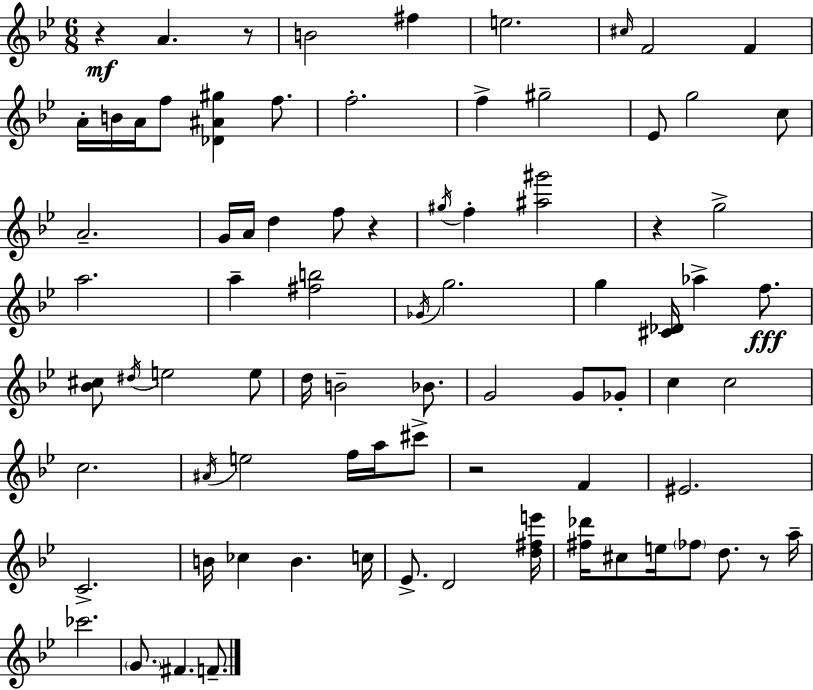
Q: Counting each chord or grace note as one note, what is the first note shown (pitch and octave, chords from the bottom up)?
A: A4